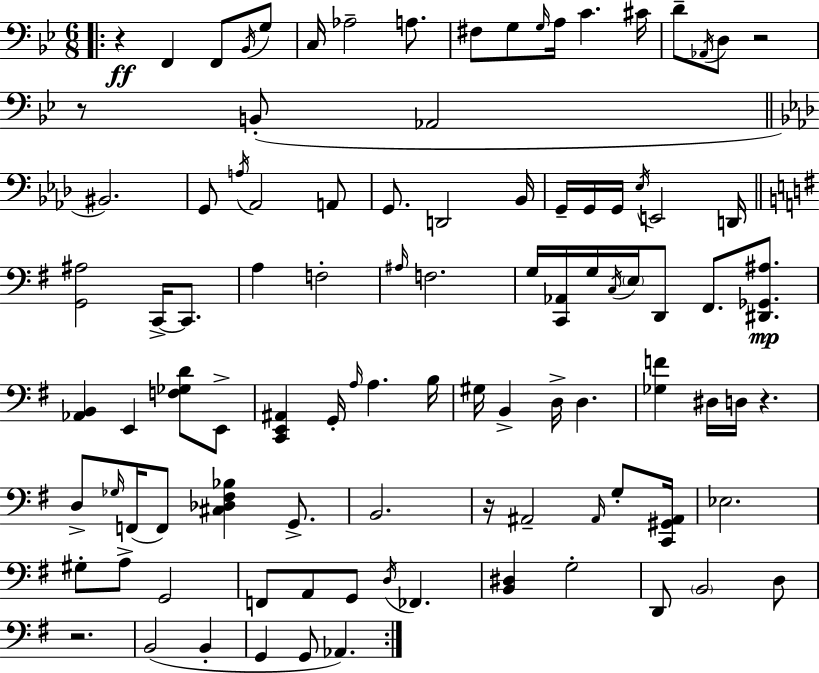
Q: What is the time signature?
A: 6/8